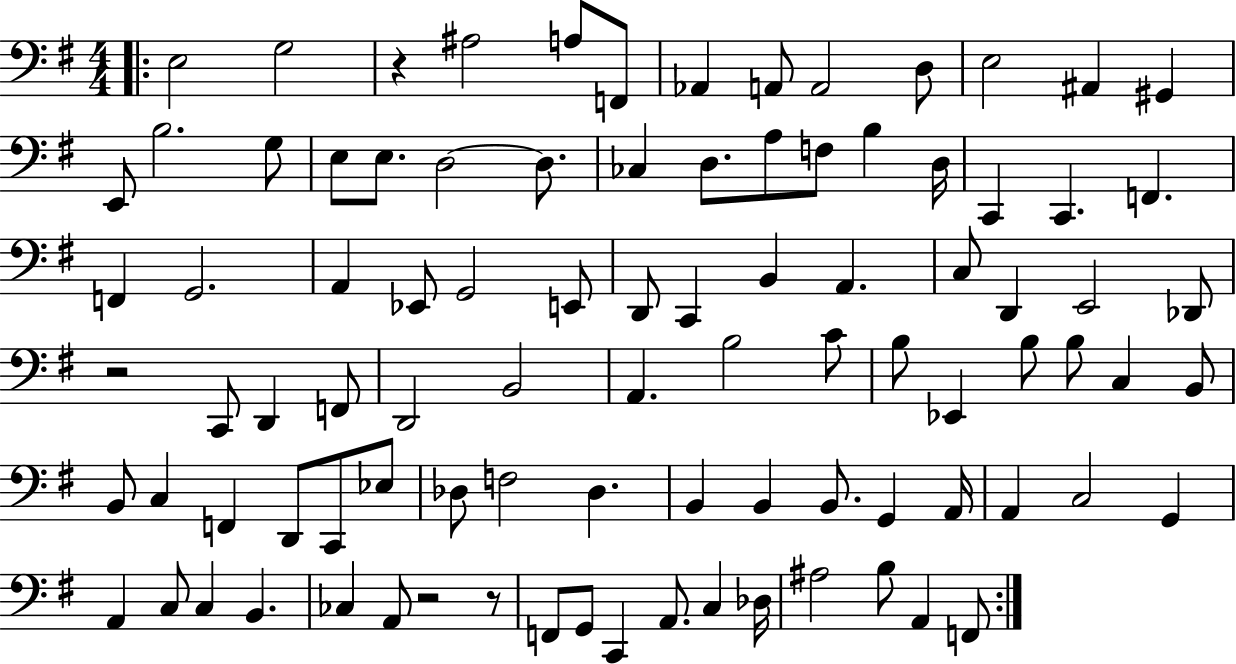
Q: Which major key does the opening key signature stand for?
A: G major